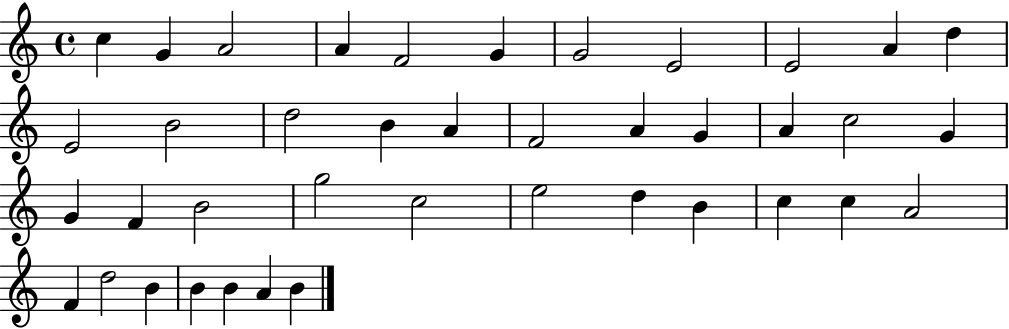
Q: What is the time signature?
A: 4/4